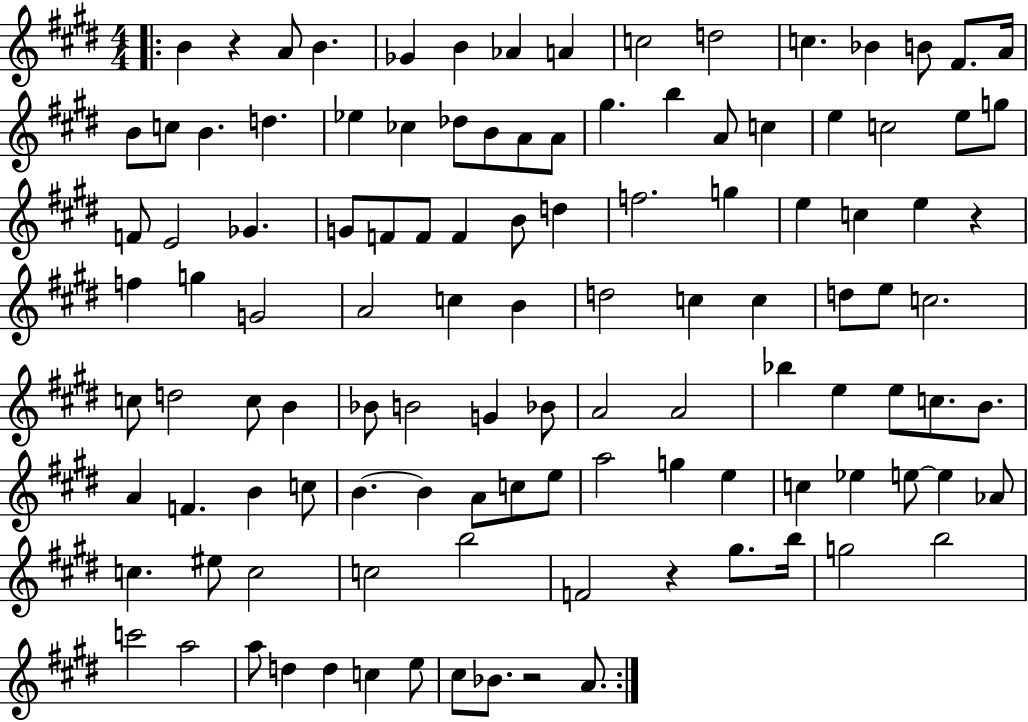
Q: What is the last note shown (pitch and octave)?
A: A4